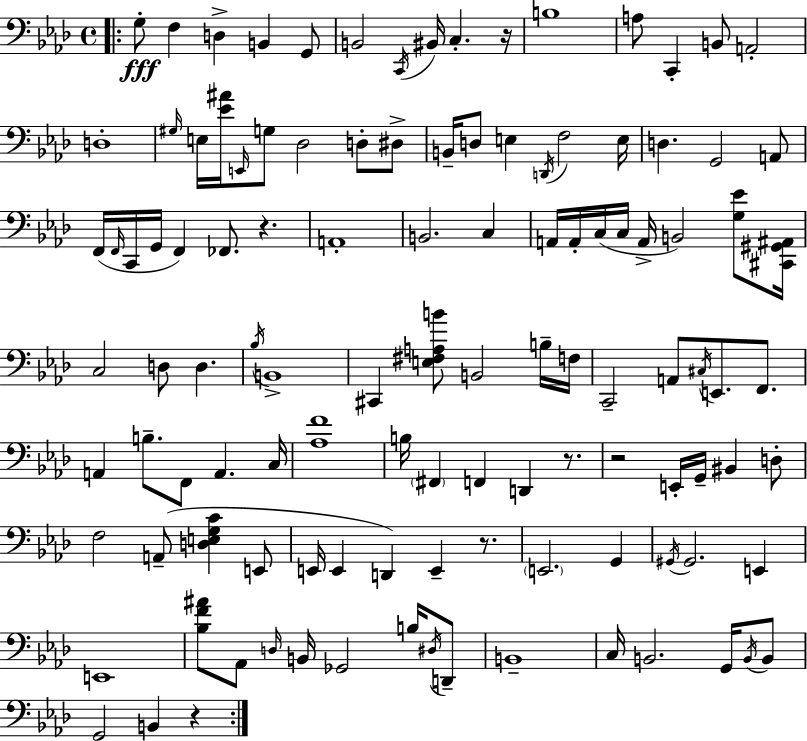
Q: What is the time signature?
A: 4/4